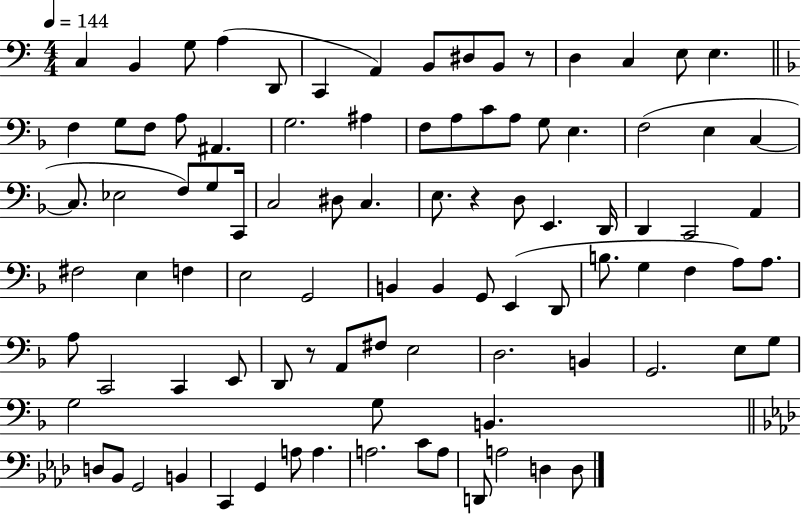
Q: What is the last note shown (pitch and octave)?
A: D3